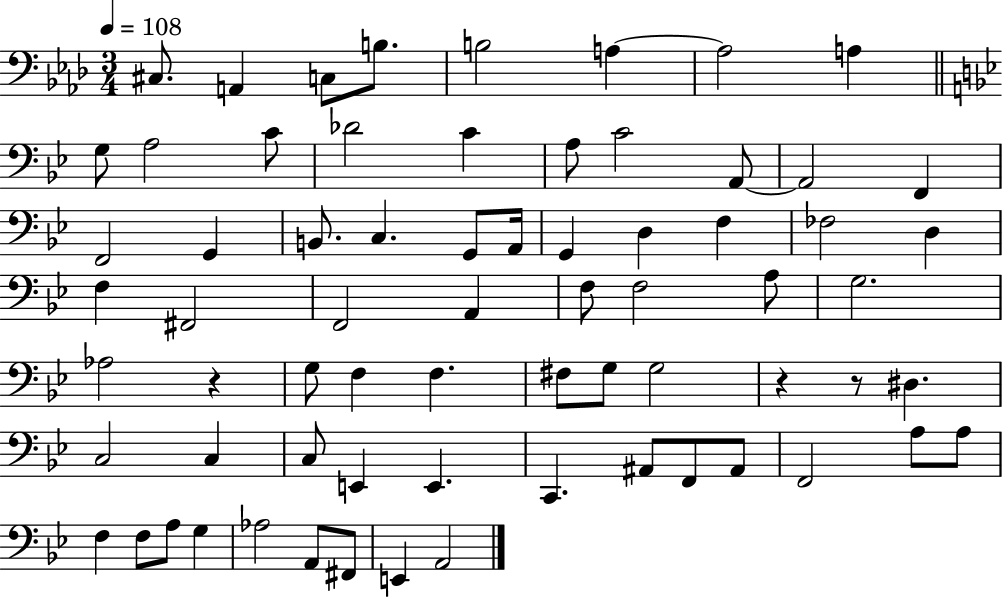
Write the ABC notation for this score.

X:1
T:
M:3/4
L:1/8
Q:1/4=108
K:Ab clef=bass
^C,3/2 =A,,2 =C, =B,3/2 | =B,4 =A,2- | =A,4 =A,2 ||
K:Bb clef=bass
G, A,4 C | _D4 C2 | A, C4 A,,- | A,,4 F,,2 |
F,,4 G,,2 | =B,,3/2 C,3 G,, A,,/2 | G,,2 D,2 F,2 | _F,4 D,2 |
F,2 ^F,,4 | F,,4 A,,2 | F, F,4 A, | G,6 |
_A,4 z2 | G, F,2 F,3 | ^F, G, G,4 | z2 z ^D,3 |
C,4 C,2 | C, =E,,2 =E,,3 | C,,3 ^A,, F,, ^A,, | F,,4 A, A, |
F,2 F, A, G,2 | _A,4 =A,, ^F,, | =E,,2 A,,4 |]